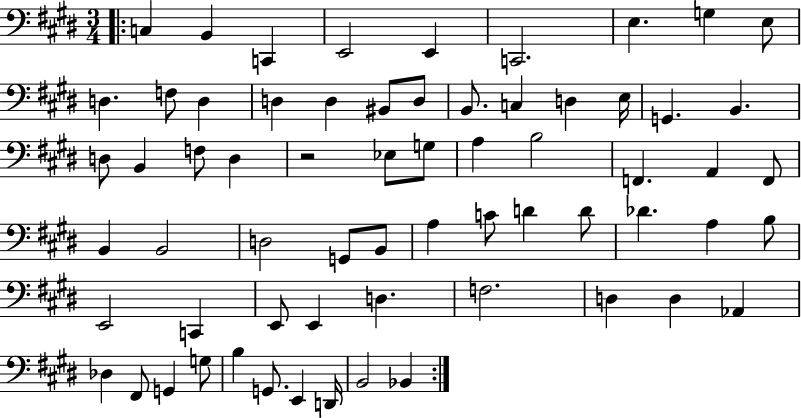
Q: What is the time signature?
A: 3/4